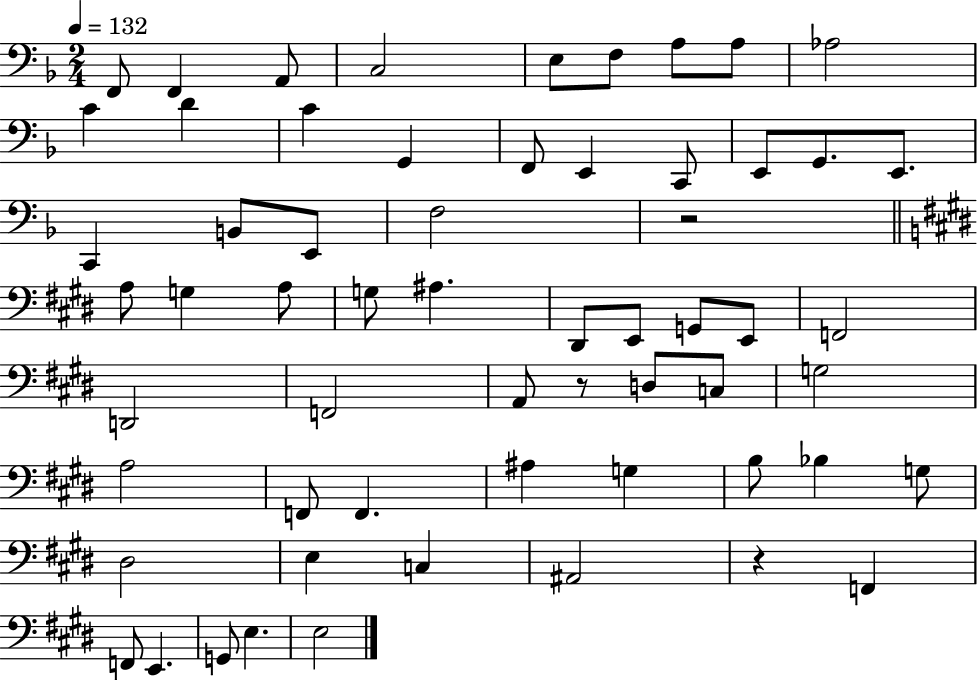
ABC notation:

X:1
T:
M:2/4
L:1/8
Q:1/4=132
K:F clef=bass
F,, F,,2 A,, | C,4 | E, F, A, A, | _A,4 |
C2 D2 | C2 G,,2 | F,, E,,2 C,, | E,, G,,3/2 E,,3/2 |
C,,2 =B,, E,, | F,4 | z4 ||
K:E clef=bass
A, =G,2 A, | =G, ^A,3 | D,, E,, =G,, E,, | =F,,4 |
=D,,4 | =F,,4 | A,, z =D, =C, | =G,4 |
A,4 | =F,, =F,,3 | ^A,2 =G,2 | B, _B,2 =G, |
D,4 | E,2 =C,2 | ^A,,4 | z2 =F,,2 |
=F,, E,,3 | =G,, E,3 | E,4 |]